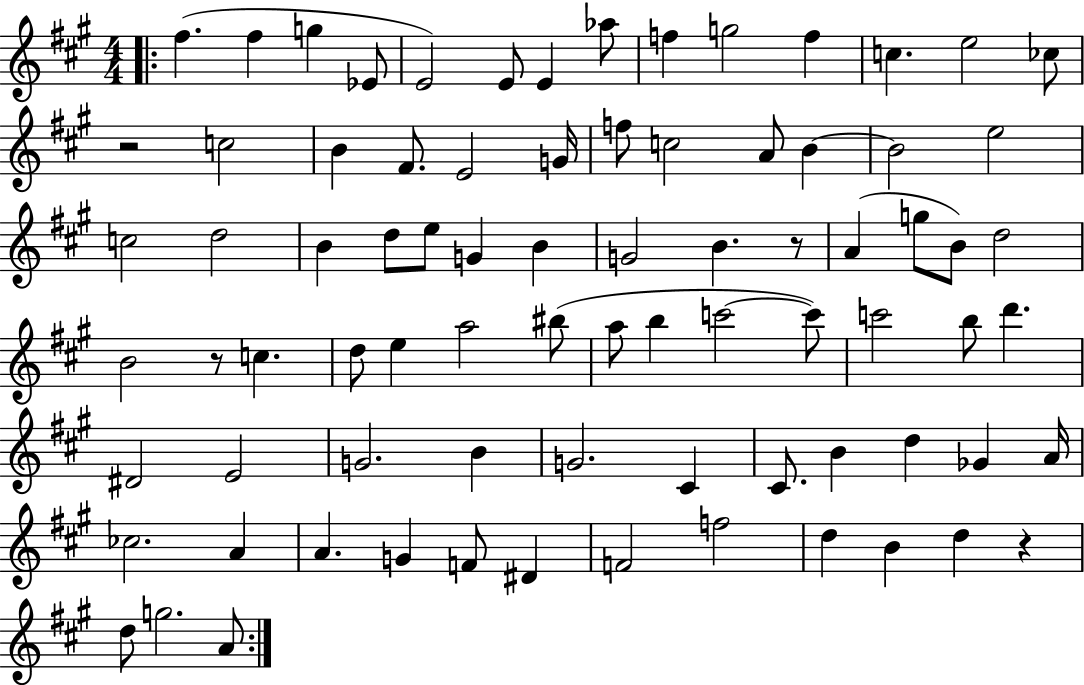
X:1
T:
M:4/4
L:1/8
K:A
|: (f3 f2 =g2 _E | E4) E E2 _a | =f2 =g4 =f2 | =c3 e4 _c |
z4 =c4 | B2 F3/2 E4 =G/2 | =f =c4 A B2- | B4 e4 |
=c4 d4 | B2 d e =G2 B2 | =G4 B3 z | (A2 =g B) d4 |
B4 z =c3 | d e2 a4 (^b | a b2 =c'4- =c') | =c'4 b d'3 |
^D4 E4 | =G6 B2 | =G6 C2 | C3/2 B2 d2 _G2 A/2 |
_c6 A2 | A3 =G2 =F ^D2 | =F4 =f4 | d2 B2 d2 z2 |
d =g6 A :|